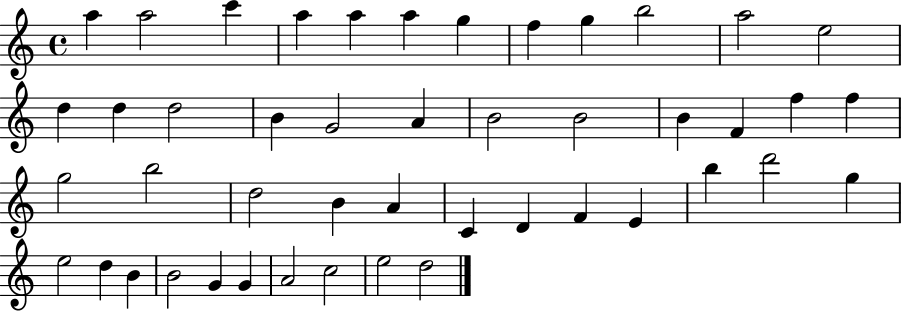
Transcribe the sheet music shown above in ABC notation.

X:1
T:
M:C
L:1/8
K:C
a2 a4 c'2 | a2 a2 a2 g2 | f2 g2 b4 | a4 e4 |
d2 d2 d4 | B2 G4 A2 | B4 B4 | B2 F2 f2 f2 |
g4 b4 | d4 B2 A2 | C2 D2 F2 E2 | b2 d'4 g2 |
e4 d2 B2 | B4 G2 G2 | A4 c4 | e4 d4 |]